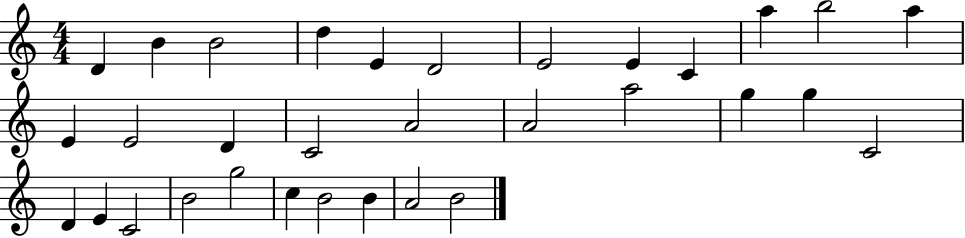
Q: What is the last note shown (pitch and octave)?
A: B4